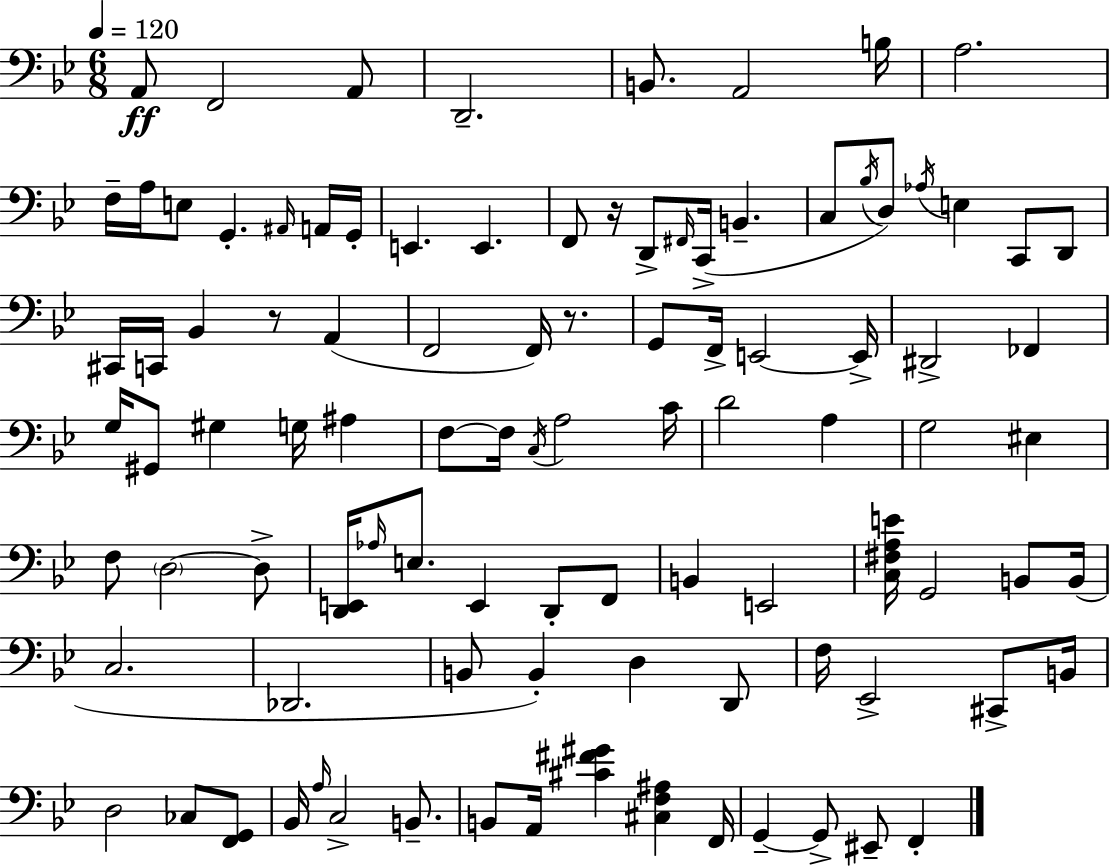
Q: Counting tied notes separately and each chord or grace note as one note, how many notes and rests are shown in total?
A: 99